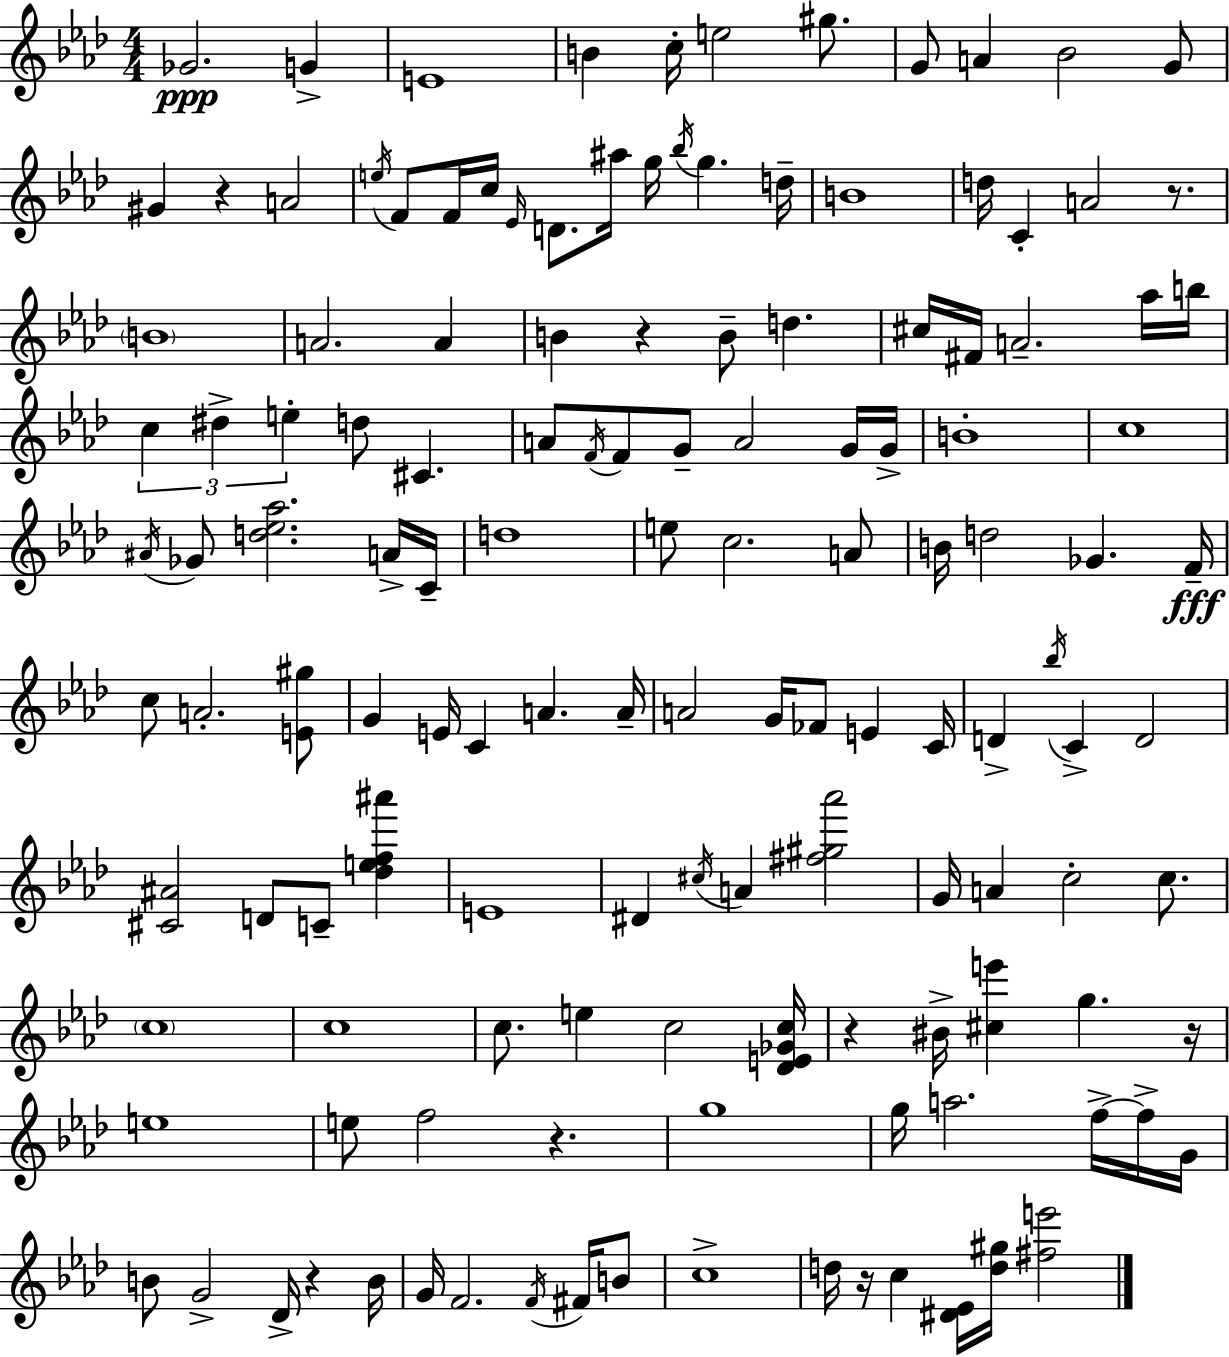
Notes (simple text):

Gb4/h. G4/q E4/w B4/q C5/s E5/h G#5/e. G4/e A4/q Bb4/h G4/e G#4/q R/q A4/h {E5/s} F4/e F4/s C5/s {Eb4/s} D4/e. A#5/s G5/s {Bb5/s} G5/q. D5/s B4/w D5/s C4/q A4/h R/e. B4/w A4/h. A4/q B4/q R/q B4/e D5/q. C#5/s F#4/s A4/h. Ab5/s B5/s 3(C5/q D#5/q E5/q) D5/e C#4/q. A4/e {F4/s} F4/e G4/e A4/h G4/s G4/s B4/w C5/w {A#4/s} Gb4/e [D5,Eb5,Ab5]/h. A4/s C4/s D5/w E5/e C5/h. A4/e B4/s D5/h Gb4/q. F4/s C5/e A4/h. [E4,G#5]/e G4/q E4/s C4/q A4/q. A4/s A4/h G4/s Fb4/e E4/q C4/s D4/q {Bb5/s} C4/q D4/h [C#4,A#4]/h D4/e C4/e [Db5,E5,F5,A#6]/q E4/w D#4/q {C#5/s} A4/q [F#5,G#5,Ab6]/h G4/s A4/q C5/h C5/e. C5/w C5/w C5/e. E5/q C5/h [Db4,E4,Gb4,C5]/s R/q B#4/s [C#5,E6]/q G5/q. R/s E5/w E5/e F5/h R/q. G5/w G5/s A5/h. F5/s F5/s G4/s B4/e G4/h Db4/s R/q B4/s G4/s F4/h. {F4/s} F#4/s B4/e C5/w D5/s R/s C5/q [D#4,Eb4]/s [D5,G#5]/s [F#5,E6]/h